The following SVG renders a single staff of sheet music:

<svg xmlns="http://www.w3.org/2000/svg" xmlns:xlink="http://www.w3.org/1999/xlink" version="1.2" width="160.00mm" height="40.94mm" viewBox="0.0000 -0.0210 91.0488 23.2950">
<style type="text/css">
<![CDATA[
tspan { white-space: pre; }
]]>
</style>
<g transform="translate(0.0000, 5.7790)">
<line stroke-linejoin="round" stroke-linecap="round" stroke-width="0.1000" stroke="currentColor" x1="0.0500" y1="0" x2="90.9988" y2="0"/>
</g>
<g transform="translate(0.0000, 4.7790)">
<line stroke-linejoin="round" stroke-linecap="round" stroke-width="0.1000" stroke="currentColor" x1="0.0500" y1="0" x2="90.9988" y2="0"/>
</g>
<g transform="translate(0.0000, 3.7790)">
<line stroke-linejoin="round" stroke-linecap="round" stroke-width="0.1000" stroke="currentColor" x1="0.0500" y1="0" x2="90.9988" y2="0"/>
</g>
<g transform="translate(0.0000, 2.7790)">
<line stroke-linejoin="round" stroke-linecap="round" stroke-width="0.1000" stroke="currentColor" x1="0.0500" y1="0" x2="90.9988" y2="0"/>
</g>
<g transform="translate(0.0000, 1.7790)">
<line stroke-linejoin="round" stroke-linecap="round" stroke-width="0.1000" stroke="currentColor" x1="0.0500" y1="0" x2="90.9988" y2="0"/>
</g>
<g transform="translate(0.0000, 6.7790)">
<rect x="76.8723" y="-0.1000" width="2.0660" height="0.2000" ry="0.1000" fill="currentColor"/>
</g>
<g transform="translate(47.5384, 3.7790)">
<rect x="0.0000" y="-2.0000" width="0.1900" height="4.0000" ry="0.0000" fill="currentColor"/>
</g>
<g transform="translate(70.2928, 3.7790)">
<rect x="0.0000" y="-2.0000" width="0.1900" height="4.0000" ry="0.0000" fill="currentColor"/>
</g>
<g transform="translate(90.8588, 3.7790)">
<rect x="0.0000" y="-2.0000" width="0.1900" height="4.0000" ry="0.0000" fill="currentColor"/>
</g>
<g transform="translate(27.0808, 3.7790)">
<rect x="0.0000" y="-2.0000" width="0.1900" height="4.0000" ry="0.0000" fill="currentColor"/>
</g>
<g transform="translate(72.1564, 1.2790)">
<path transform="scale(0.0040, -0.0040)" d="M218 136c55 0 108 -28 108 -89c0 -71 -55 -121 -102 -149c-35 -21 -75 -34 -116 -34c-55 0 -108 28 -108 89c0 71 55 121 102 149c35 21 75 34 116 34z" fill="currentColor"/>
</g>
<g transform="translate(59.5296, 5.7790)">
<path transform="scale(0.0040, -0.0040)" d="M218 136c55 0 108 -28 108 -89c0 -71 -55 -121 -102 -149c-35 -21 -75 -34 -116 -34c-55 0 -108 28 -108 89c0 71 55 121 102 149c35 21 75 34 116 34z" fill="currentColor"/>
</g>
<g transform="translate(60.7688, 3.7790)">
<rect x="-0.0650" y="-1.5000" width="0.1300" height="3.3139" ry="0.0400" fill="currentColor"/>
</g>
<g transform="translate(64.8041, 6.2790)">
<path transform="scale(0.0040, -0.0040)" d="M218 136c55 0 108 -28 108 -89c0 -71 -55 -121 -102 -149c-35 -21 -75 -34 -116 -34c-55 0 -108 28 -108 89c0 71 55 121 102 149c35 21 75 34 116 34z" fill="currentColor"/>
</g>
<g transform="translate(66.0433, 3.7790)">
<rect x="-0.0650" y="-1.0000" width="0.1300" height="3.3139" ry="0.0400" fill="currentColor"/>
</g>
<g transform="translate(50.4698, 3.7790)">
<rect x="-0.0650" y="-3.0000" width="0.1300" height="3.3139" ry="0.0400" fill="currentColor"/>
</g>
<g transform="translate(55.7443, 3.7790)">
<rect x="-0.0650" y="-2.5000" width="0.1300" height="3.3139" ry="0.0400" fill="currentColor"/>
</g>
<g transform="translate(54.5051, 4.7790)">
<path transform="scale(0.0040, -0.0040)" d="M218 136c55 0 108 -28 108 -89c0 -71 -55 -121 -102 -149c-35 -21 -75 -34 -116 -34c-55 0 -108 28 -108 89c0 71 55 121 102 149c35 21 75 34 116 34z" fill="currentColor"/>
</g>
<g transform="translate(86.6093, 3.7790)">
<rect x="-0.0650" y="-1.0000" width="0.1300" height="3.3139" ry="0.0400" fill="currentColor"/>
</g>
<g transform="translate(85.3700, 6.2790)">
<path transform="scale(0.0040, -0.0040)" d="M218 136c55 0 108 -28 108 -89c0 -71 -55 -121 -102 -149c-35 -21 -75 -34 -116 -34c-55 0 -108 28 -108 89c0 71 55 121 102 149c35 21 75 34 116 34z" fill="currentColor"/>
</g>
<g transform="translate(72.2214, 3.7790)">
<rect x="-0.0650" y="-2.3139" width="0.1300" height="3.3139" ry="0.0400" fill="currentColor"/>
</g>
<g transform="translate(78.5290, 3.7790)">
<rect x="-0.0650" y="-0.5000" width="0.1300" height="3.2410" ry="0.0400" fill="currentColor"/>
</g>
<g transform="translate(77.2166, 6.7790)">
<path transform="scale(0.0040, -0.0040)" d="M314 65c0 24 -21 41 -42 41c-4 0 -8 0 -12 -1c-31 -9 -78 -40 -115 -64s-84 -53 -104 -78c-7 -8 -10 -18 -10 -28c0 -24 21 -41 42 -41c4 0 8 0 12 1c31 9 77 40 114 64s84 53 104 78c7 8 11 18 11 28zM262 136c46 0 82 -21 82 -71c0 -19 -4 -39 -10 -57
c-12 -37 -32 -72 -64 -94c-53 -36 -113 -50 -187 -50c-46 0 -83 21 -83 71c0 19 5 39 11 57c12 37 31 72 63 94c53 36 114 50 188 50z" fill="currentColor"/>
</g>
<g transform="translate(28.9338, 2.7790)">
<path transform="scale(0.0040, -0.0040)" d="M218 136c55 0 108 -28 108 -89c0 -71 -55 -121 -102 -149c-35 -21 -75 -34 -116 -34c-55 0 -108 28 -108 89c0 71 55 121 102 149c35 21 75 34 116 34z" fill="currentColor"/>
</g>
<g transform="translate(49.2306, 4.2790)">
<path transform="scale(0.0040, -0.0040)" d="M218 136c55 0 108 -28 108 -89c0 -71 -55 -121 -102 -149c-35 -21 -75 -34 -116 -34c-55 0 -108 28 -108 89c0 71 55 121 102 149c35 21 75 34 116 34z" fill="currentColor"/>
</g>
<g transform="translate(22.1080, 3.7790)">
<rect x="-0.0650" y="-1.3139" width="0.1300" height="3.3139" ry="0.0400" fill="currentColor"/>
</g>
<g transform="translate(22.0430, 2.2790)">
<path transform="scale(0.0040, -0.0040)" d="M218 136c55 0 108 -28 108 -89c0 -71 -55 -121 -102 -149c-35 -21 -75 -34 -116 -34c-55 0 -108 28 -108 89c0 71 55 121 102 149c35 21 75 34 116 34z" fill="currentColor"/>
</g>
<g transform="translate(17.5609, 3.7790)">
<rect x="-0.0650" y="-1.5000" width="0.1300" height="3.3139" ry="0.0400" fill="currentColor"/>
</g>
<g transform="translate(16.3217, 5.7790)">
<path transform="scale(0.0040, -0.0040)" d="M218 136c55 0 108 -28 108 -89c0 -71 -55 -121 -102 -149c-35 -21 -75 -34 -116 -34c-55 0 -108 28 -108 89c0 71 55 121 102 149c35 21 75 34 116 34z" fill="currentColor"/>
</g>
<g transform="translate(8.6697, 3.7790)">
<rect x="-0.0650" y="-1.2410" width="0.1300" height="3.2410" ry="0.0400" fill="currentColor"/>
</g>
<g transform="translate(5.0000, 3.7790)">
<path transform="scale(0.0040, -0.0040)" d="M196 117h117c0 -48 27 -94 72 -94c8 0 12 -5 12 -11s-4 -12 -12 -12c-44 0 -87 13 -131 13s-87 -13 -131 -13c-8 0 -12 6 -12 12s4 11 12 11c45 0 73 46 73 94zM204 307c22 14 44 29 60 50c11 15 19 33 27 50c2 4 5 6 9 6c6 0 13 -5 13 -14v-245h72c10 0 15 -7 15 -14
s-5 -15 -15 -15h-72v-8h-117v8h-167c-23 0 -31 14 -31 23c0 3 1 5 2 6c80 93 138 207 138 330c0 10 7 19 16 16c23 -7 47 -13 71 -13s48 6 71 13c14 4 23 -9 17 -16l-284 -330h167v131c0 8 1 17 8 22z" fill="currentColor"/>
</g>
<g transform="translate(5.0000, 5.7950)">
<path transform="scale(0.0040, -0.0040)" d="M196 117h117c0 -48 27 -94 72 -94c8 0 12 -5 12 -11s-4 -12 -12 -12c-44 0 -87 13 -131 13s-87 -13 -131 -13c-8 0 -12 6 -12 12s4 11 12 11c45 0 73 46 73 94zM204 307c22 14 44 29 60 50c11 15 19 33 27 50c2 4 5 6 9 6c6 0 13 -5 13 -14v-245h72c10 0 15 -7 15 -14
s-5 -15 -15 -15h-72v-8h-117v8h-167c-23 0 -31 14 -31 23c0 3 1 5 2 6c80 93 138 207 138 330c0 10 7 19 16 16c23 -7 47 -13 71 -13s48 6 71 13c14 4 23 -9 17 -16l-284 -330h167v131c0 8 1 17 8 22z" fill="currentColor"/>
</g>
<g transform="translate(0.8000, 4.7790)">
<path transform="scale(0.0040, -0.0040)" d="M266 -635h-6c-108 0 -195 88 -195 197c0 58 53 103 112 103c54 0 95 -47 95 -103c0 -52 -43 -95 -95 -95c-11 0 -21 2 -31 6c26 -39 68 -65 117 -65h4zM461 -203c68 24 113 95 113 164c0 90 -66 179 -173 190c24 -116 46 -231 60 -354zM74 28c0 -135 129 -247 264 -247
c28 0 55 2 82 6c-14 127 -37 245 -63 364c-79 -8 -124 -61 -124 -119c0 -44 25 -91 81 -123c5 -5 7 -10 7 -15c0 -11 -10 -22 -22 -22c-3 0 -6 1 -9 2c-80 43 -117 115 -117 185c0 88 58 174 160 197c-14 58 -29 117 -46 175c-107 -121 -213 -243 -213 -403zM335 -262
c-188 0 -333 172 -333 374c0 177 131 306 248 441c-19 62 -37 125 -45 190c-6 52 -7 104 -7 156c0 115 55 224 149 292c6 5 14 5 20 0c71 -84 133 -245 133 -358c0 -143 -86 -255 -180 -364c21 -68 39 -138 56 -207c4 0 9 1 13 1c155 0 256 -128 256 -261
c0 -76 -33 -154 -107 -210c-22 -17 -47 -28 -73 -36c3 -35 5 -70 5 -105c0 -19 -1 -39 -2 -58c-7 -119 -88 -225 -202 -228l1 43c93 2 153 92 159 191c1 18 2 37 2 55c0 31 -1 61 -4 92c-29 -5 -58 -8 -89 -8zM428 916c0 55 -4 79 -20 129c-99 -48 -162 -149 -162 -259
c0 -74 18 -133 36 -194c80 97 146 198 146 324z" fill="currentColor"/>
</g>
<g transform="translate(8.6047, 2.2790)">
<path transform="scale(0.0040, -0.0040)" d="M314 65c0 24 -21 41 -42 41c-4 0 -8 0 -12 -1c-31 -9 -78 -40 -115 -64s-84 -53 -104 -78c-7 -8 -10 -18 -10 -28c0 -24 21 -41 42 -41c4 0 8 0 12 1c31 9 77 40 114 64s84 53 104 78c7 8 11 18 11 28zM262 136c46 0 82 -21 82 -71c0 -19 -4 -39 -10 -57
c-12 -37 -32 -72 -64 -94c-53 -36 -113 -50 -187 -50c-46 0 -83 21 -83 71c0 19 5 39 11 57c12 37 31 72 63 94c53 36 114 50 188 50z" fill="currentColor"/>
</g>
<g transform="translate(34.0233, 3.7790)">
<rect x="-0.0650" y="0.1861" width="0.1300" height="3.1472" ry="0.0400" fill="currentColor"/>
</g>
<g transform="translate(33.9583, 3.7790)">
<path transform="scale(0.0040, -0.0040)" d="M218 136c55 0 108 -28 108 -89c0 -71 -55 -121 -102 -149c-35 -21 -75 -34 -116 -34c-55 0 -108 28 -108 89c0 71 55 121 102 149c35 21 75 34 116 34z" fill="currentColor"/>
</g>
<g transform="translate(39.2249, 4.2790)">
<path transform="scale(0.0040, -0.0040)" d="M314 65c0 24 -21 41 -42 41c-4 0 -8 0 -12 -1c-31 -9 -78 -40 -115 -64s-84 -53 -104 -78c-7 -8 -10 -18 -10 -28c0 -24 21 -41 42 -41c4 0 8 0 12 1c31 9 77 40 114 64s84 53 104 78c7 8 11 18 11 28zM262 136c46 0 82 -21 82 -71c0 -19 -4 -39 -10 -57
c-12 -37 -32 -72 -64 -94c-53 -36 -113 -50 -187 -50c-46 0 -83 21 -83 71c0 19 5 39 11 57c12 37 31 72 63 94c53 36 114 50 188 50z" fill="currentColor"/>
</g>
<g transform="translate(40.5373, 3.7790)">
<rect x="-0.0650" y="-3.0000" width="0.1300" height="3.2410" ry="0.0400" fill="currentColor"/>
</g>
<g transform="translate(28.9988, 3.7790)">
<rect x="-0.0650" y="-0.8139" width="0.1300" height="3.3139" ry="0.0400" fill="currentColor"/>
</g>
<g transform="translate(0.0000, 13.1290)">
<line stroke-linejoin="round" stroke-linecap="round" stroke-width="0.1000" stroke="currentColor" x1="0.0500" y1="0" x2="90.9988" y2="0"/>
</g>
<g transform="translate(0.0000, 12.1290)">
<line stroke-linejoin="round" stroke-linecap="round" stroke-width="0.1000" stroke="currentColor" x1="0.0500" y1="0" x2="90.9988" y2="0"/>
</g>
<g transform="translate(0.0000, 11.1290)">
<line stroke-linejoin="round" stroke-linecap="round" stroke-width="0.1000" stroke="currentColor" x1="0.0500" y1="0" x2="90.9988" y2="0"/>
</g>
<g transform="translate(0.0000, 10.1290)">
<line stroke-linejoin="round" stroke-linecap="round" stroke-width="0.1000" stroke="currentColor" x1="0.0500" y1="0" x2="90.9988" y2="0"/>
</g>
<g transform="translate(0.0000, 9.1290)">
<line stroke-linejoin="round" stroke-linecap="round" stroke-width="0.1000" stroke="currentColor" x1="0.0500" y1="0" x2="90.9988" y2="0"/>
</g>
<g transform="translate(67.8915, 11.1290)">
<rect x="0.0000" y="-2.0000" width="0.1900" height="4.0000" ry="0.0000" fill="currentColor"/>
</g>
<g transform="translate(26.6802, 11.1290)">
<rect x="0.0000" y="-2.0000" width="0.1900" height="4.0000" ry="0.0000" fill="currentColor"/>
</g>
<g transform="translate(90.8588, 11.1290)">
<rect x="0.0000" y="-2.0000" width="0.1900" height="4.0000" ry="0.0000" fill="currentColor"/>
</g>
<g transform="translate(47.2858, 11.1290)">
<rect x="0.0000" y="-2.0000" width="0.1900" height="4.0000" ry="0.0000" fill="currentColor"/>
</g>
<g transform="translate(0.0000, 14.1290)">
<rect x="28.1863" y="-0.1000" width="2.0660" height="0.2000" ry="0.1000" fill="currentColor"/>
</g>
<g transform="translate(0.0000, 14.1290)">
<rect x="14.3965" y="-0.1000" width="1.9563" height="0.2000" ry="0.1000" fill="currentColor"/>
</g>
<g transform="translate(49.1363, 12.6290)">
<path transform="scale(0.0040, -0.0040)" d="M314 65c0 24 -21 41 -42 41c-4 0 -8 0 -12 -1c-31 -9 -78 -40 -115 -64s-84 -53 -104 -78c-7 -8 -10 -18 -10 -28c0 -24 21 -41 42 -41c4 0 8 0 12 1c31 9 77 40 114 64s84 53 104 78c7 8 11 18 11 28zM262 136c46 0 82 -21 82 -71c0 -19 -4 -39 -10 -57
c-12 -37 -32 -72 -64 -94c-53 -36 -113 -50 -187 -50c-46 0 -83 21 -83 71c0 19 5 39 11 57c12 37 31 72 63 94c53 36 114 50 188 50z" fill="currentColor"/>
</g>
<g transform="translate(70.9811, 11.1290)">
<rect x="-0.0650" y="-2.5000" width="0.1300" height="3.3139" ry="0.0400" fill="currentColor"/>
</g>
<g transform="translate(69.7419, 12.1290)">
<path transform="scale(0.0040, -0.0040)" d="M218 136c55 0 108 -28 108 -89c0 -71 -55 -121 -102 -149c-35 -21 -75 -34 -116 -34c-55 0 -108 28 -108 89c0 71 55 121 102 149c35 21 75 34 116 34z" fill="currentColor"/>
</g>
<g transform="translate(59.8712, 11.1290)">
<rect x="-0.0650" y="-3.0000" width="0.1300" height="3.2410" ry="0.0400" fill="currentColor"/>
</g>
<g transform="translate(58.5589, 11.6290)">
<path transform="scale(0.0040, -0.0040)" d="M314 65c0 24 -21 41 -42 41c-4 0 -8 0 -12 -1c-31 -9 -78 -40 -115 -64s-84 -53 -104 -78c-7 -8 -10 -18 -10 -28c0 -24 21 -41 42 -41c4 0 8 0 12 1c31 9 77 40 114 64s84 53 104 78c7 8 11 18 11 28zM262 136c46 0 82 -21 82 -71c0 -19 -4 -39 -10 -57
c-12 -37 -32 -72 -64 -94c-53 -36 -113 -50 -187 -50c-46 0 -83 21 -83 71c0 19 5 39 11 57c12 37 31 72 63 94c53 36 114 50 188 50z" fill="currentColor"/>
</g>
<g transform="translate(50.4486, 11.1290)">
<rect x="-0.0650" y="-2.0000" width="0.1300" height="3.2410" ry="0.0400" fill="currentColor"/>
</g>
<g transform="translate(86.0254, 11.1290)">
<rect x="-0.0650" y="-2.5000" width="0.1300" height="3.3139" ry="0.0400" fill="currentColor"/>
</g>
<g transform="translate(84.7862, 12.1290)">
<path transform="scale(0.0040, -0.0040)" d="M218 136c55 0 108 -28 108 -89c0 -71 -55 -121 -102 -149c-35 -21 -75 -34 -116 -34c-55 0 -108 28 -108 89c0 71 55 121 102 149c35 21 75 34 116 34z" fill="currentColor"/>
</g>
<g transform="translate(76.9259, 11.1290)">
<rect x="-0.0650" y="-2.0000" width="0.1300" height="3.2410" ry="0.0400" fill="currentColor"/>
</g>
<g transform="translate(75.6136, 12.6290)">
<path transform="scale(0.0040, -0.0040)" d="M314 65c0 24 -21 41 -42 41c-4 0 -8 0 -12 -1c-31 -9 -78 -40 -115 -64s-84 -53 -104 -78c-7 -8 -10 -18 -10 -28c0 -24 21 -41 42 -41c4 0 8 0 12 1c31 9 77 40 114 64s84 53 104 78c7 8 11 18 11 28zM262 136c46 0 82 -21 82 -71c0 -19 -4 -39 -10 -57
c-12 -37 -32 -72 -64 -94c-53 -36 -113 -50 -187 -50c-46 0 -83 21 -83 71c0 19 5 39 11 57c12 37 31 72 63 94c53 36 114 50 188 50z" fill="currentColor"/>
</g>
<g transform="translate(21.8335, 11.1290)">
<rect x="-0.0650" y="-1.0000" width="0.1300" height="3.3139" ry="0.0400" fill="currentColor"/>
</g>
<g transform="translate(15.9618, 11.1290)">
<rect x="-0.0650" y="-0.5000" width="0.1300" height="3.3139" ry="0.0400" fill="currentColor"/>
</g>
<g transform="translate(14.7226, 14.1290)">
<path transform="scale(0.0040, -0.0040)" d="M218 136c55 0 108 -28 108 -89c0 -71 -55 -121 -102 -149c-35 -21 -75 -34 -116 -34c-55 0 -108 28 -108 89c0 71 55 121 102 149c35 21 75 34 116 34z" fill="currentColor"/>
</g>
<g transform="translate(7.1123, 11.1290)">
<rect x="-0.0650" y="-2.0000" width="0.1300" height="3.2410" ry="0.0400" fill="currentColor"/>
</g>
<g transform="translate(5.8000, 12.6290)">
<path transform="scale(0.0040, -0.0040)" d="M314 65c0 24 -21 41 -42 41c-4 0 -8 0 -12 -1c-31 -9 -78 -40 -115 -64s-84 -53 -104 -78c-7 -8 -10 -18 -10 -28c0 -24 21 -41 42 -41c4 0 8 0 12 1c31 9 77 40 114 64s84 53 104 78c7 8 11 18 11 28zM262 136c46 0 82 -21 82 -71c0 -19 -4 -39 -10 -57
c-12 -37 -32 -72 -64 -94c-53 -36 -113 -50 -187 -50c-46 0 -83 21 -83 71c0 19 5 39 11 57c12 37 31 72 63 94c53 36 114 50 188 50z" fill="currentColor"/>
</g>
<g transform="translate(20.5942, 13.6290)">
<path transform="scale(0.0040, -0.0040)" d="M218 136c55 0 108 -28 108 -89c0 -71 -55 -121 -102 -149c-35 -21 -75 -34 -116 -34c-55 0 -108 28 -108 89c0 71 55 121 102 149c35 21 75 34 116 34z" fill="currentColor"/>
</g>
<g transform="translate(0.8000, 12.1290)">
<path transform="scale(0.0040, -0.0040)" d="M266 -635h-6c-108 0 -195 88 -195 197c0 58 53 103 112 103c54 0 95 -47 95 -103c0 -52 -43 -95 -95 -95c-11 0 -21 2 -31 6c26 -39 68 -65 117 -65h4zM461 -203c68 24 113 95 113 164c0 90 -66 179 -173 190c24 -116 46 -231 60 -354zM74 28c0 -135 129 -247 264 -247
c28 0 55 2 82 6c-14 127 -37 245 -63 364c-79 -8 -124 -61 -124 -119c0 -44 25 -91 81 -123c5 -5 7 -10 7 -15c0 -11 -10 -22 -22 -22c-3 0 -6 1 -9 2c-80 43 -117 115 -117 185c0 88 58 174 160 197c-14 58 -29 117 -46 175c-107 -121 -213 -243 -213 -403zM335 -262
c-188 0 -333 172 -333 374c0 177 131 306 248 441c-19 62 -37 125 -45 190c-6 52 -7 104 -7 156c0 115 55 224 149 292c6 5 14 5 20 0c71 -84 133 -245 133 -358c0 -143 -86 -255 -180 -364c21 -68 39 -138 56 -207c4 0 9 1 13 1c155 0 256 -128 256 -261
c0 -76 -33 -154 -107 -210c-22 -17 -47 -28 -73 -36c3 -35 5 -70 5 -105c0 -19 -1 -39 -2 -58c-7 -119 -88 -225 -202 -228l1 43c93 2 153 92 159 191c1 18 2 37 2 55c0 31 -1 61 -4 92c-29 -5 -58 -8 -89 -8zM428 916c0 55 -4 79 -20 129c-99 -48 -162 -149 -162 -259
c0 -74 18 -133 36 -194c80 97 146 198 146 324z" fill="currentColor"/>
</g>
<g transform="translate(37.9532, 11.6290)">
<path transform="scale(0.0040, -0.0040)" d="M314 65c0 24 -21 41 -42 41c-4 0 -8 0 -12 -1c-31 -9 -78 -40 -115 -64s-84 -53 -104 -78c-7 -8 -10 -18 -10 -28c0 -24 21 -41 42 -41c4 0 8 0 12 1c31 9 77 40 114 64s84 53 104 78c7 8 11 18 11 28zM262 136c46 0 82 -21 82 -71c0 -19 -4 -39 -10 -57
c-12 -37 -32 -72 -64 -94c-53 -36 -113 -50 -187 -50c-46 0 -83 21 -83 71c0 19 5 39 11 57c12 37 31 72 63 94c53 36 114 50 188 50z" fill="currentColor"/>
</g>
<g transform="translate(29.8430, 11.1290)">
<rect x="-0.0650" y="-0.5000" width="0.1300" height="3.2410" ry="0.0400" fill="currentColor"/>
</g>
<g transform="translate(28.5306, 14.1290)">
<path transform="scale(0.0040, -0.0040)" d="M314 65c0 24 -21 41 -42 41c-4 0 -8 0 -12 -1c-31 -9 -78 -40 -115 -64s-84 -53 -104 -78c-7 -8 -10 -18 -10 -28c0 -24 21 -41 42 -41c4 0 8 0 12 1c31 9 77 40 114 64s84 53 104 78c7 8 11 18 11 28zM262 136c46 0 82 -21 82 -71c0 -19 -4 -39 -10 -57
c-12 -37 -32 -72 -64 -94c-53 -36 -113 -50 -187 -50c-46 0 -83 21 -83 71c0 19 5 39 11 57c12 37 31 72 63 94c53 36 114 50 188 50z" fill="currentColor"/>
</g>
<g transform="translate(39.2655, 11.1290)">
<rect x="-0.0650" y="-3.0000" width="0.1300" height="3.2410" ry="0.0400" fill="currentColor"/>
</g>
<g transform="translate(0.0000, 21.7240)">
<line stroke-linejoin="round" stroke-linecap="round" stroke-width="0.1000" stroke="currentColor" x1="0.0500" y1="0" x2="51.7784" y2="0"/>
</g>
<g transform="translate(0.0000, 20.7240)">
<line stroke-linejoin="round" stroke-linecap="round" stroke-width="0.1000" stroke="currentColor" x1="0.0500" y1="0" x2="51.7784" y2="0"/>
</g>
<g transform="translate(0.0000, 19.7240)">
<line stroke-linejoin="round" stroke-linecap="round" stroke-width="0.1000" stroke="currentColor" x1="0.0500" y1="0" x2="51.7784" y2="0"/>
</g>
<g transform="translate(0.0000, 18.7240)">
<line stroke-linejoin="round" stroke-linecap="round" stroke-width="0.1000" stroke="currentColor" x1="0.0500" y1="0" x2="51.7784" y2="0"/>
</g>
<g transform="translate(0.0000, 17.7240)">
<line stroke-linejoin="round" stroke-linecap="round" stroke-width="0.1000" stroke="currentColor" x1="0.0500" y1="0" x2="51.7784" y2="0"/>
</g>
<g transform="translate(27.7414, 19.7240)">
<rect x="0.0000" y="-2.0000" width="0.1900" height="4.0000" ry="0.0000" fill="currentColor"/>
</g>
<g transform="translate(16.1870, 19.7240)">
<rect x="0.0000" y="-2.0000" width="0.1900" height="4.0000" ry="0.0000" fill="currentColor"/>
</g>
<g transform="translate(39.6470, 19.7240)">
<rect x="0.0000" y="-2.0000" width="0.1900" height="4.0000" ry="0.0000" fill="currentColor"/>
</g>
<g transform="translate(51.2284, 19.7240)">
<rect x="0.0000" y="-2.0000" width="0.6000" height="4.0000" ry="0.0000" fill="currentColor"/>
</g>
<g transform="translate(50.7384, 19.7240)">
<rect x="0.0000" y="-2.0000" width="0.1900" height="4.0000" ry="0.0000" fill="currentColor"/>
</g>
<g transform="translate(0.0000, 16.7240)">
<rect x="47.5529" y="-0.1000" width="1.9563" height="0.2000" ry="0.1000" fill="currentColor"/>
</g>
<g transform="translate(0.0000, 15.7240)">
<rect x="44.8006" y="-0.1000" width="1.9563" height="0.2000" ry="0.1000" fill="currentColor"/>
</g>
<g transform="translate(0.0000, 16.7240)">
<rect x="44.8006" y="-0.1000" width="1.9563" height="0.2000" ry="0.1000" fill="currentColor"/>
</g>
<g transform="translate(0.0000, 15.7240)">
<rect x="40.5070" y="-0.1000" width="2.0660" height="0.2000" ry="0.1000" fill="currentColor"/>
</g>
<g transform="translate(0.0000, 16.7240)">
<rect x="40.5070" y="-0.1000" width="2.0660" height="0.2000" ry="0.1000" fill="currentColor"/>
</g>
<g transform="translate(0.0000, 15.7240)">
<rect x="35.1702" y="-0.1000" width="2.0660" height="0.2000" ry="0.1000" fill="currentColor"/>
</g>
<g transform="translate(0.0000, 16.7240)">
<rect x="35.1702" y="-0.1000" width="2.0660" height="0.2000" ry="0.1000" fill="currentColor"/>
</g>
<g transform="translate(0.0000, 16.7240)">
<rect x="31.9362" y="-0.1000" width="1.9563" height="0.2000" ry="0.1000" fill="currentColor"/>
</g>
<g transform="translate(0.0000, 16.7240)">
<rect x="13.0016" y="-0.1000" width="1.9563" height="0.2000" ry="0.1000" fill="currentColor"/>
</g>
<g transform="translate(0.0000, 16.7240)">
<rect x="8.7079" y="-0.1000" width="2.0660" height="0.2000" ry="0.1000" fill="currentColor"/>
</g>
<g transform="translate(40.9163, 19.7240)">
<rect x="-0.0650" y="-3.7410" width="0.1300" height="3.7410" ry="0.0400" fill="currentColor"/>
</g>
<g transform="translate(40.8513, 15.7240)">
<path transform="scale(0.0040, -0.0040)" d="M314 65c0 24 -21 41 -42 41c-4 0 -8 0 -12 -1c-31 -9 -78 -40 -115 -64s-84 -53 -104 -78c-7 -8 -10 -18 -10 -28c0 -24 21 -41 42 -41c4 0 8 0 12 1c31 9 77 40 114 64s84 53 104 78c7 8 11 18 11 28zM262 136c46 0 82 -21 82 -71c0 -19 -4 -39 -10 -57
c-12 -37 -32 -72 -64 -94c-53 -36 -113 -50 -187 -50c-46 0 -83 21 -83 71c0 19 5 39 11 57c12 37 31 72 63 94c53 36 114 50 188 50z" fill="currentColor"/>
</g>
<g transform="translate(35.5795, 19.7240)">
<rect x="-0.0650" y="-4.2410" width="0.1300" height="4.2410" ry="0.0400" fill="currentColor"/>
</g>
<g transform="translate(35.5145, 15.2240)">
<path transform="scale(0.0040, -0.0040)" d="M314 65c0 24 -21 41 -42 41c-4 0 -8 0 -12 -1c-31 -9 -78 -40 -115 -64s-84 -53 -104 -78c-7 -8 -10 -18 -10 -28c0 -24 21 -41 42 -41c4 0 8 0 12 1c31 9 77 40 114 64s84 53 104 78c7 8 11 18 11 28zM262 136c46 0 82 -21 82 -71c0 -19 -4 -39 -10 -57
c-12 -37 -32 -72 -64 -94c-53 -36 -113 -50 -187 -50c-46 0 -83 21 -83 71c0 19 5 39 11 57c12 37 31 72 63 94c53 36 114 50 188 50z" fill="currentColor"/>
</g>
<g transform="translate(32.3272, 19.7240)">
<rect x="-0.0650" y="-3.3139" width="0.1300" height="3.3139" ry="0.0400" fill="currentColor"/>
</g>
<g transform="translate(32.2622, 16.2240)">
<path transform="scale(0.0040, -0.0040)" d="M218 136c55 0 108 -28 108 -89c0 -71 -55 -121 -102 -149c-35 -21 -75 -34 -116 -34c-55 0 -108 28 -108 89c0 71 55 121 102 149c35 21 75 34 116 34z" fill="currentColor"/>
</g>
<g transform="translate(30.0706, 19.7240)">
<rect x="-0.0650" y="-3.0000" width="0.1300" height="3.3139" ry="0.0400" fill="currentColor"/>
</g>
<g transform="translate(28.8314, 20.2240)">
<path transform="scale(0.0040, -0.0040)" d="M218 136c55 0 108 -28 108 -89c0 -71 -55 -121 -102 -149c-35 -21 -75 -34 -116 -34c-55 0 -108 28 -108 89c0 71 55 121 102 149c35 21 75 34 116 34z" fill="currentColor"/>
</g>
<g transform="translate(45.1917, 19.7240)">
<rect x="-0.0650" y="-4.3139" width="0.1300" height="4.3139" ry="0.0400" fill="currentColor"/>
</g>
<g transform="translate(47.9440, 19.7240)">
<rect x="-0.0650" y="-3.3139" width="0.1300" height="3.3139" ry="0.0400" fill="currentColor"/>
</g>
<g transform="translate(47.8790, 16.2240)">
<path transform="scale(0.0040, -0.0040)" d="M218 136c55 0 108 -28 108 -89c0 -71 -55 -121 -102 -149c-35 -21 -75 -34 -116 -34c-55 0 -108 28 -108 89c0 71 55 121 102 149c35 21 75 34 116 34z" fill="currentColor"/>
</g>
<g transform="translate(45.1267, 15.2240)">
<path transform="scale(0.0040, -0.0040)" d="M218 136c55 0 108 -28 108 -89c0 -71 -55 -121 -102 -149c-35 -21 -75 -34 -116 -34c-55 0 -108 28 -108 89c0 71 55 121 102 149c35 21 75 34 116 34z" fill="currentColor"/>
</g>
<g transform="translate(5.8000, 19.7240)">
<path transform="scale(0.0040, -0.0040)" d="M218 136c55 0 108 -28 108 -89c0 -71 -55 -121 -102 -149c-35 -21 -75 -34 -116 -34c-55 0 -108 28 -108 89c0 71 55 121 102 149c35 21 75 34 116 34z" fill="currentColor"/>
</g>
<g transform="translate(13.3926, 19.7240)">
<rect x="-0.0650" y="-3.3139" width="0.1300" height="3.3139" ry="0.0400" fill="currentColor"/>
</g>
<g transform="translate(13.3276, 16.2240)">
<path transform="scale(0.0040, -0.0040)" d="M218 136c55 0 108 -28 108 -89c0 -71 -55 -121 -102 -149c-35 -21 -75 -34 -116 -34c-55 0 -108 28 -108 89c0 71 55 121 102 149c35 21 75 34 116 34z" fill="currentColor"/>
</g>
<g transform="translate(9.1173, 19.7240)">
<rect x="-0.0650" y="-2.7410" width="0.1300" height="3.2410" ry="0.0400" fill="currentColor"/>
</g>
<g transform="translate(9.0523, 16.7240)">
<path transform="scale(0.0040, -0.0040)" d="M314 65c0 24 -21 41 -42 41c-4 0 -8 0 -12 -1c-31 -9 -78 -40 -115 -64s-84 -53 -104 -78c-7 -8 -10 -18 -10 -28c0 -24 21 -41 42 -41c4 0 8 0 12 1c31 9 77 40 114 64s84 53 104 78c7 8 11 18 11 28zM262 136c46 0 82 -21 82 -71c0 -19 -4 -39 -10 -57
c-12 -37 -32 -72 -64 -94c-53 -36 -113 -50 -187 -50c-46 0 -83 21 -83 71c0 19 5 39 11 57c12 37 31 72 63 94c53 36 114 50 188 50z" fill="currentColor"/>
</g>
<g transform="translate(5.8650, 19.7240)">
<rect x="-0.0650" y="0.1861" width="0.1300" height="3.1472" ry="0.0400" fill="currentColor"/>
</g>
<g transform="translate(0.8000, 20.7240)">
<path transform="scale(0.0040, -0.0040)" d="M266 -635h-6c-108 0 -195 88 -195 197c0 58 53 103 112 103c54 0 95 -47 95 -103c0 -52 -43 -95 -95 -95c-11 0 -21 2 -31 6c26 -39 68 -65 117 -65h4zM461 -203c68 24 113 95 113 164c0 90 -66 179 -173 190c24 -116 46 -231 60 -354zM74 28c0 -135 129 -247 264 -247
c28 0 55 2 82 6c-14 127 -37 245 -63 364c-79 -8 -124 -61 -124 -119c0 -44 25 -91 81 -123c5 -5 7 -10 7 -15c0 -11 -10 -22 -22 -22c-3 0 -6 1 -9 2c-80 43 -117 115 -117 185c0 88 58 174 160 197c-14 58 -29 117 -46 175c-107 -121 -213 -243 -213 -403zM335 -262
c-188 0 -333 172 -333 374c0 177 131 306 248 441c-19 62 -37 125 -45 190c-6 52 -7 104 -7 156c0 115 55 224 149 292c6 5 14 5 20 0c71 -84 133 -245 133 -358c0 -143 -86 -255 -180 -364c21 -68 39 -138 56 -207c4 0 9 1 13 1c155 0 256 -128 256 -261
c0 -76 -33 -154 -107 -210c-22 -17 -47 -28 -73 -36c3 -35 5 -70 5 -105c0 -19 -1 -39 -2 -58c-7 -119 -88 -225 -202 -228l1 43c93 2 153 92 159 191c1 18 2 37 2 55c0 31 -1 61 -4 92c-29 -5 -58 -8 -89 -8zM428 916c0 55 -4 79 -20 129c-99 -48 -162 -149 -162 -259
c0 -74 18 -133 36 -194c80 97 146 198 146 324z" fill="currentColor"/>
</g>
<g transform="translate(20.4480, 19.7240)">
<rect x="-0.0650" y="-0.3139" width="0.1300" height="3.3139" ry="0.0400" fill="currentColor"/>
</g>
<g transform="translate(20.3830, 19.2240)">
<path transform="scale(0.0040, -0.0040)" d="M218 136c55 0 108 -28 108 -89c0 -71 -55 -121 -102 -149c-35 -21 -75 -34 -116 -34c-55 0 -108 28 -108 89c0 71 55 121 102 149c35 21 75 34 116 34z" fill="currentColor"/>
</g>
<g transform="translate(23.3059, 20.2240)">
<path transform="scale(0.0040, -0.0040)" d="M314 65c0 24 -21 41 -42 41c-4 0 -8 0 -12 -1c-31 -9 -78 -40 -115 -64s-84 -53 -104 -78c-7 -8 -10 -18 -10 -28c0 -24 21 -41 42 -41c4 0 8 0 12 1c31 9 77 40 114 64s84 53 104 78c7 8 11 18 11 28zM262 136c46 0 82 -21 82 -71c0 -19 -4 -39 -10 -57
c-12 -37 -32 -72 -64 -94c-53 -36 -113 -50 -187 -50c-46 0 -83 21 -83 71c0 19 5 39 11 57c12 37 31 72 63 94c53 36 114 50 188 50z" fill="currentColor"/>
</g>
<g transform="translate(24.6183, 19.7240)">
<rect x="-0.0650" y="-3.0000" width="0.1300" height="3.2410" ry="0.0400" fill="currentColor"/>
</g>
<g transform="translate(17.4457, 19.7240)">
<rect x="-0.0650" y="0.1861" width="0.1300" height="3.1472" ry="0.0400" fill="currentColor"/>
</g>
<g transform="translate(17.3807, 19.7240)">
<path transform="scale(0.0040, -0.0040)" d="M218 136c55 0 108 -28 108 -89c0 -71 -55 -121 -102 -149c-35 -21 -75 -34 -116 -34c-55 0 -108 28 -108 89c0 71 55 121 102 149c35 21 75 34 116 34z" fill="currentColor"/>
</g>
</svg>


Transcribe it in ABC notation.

X:1
T:
M:4/4
L:1/8
K:C
e4 E2 e2 | d2 B2 A4 | A2 G2 E2 D2 | g2 C4 D2 |
F4 C2 D2 | C4 A4 | F4 A4 | G2 F4 G2 |
B2 a4 b2 | B2 c2 A4 | A2 b2 d'4 | c'4 d'2 b2 |]